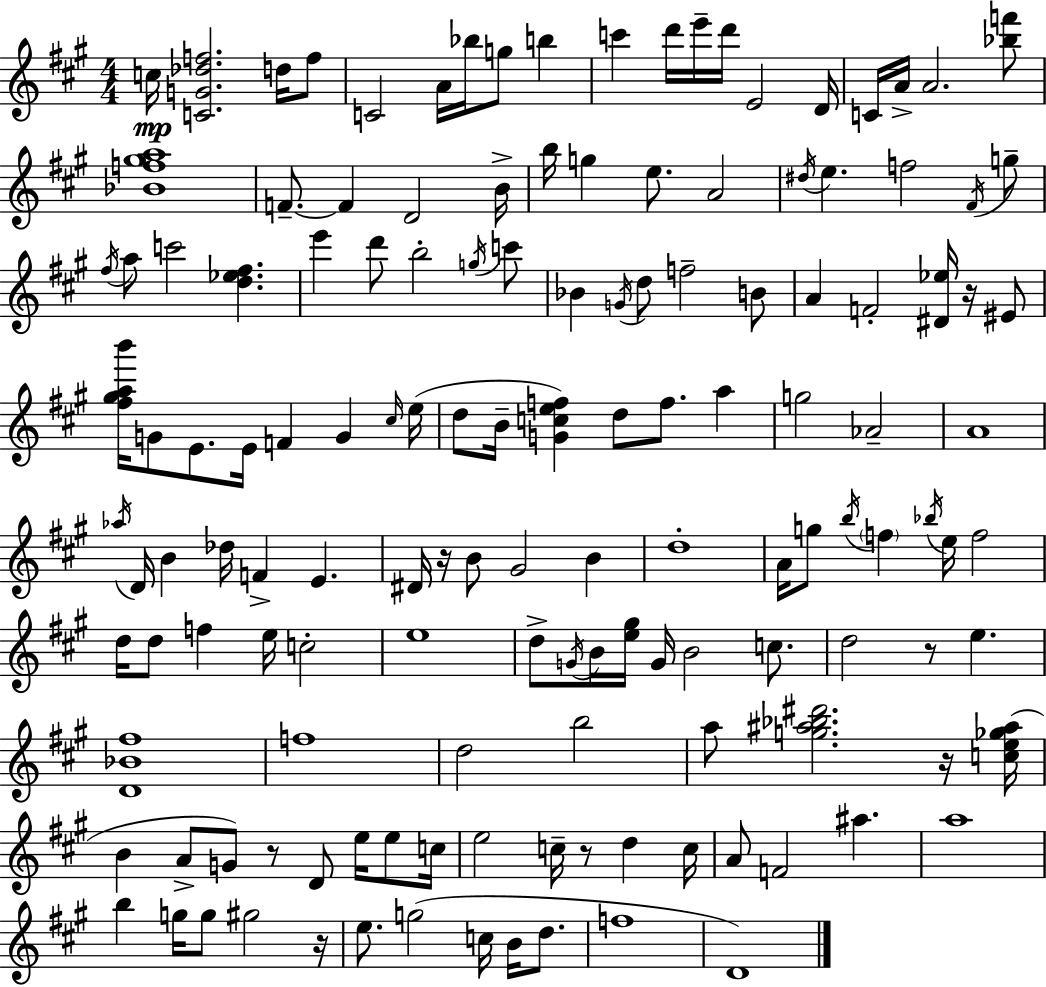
C5/s [C4,G4,Db5,F5]/h. D5/s F5/e C4/h A4/s Bb5/s G5/e B5/q C6/q D6/s E6/s D6/s E4/h D4/s C4/s A4/s A4/h. [Bb5,F6]/e [Bb4,F5,G#5,A5]/w F4/e. F4/q D4/h B4/s B5/s G5/q E5/e. A4/h {D#5/s} E5/q. F5/h {F#4/s} G5/e {F#5/s} A5/e C6/h [D5,Eb5,F#5]/q. E6/q D6/e B5/h {G5/s} C6/e Bb4/q {G4/s} D5/e F5/h B4/e A4/q F4/h [D#4,Eb5]/s R/s E#4/e [F#5,G#5,A5,B6]/s G4/e E4/e. E4/s F4/q G4/q {C#5/s} E5/s D5/e B4/s [G4,C5,E5,F5]/q D5/e F5/e. A5/q G5/h Ab4/h A4/w {Ab5/s} D4/s B4/q Db5/s F4/q E4/q. D#4/s R/s B4/e G#4/h B4/q D5/w A4/s G5/e {B5/s} F5/q {Bb5/s} E5/s F5/h D5/s D5/e F5/q E5/s C5/h E5/w D5/e {G4/s} B4/s [E5,G#5]/s G4/s B4/h C5/e. D5/h R/e E5/q. [D4,Bb4,F#5]/w F5/w D5/h B5/h A5/e [G5,A#5,Bb5,D#6]/h. R/s [C5,E5,Gb5,A#5]/s B4/q A4/e G4/e R/e D4/e E5/s E5/e C5/s E5/h C5/s R/e D5/q C5/s A4/e F4/h A#5/q. A5/w B5/q G5/s G5/e G#5/h R/s E5/e. G5/h C5/s B4/s D5/e. F5/w D4/w